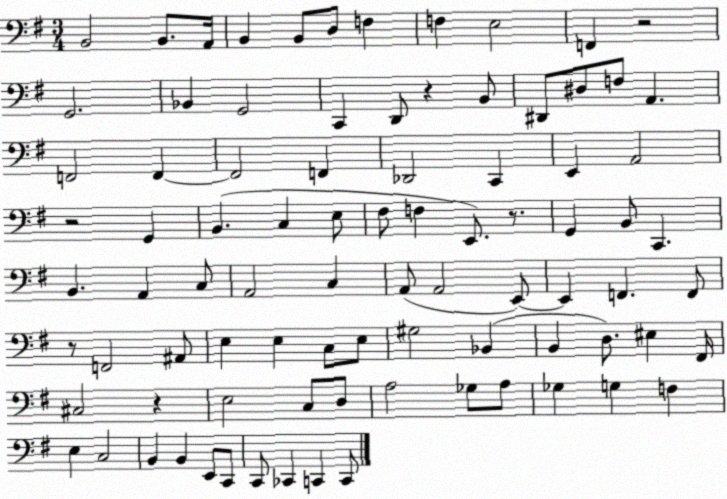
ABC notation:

X:1
T:
M:3/4
L:1/8
K:G clef=bass
B,,4 B,,3/2 A,,/2 | B,,2 B,, D, =F,2 | =F,2 E,4 | =F,,2 z4 |
G,,6 | _B,,2 G,,4 | C,,2 D,, z2 B,, | ^D,, ^D, =F, A,,3 |
=F,,4 =F,,2- | =F,,4 =F,,2 | _D,,4 C,,2 | E,,2 A,,4 |
z4 G,,2 | (B,,3 C,2 E, | F, =F,2 E,,3/2) z3/2 | G,,2 B,, C,,3 |
B,,3 A,,2 C, | A,,4 C,2 | (A,, A,,4 E,,-) | E,,2 =F,,3 =F,, |
z =F,,4 ^A,, | E,2 E,2 C, E, | ^G,4 (_B,,2 | B,,2 D,3/2) ^E,2 F,,/2 |
^C,4 z2 | E,4 C, D, | A,4 _G, A, | _G,2 =G,2 =F,2 |
E,2 C,4 | B,,2 B,,2 E,, C,, | C,, _C,,2 =C,,2 =C,, |]